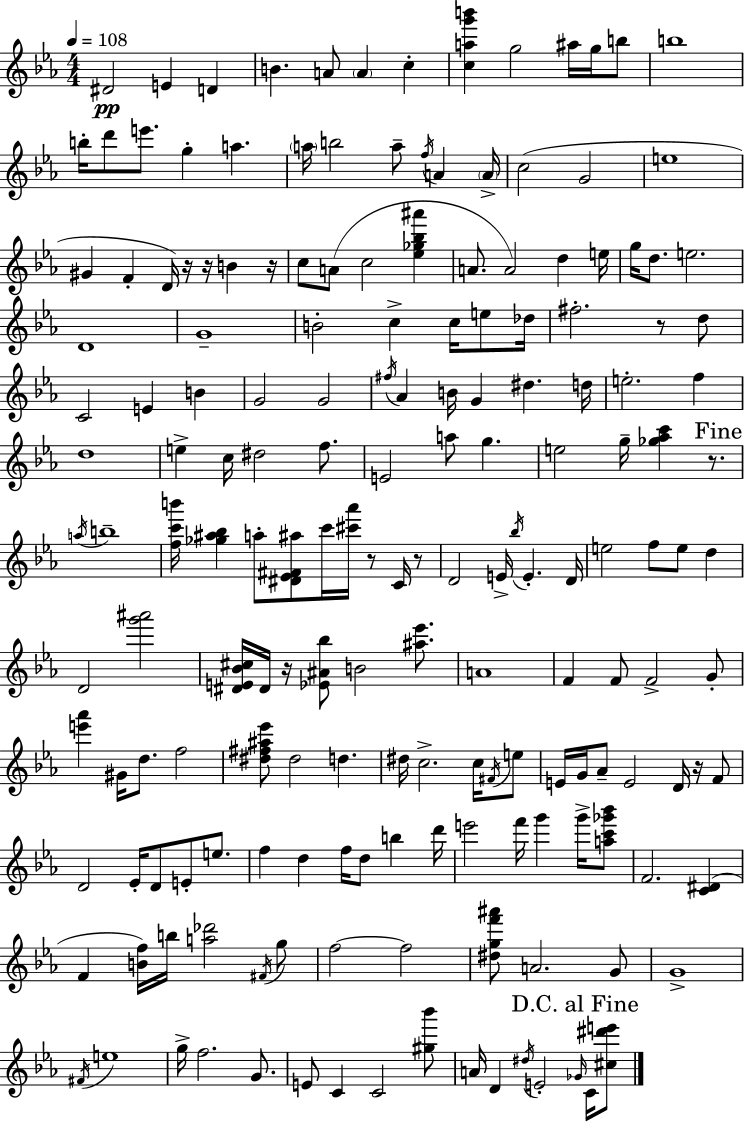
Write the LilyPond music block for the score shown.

{
  \clef treble
  \numericTimeSignature
  \time 4/4
  \key c \minor
  \tempo 4 = 108
  dis'2\pp e'4 d'4 | b'4. a'8 \parenthesize a'4 c''4-. | <c'' a'' g''' b'''>4 g''2 ais''16 g''16 b''8 | b''1 | \break b''16-. d'''8 e'''8. g''4-. a''4. | \parenthesize a''16 b''2 a''8-- \acciaccatura { f''16 } a'4 \parenthesize a'16-> | c''2( g'2 | e''1 | \break gis'4 f'4-. d'16) r16 r16 b'4 r16 | c''8 a'8( c''2 <ees'' ges'' bes'' ais'''>4 | a'8. a'2) d''4 e''16 | g''16 d''8. e''2. | \break d'1 | g'1-- | b'2-. c''4-> c''16 e''8 des''16 | fis''2.-. r8 d''8 | \break c'2 e'4 b'4 | g'2 g'2 | \acciaccatura { fis''16 } aes'4 b'16 g'4 dis''4. d''16 | e''2.-. f''4 | \break d''1 | e''4-> c''16 dis''2 f''8. | e'2 a''8 g''4. | e''2 g''16-- <ges'' aes'' c'''>4 r8. | \break \once \override Score.RehearsalMark.break-visibility = #begin-of-line-invisible \once \override Score.RehearsalMark.self-alignment-X = #RIGHT \mark "Fine" \acciaccatura { a''16 } b''1-- | <f'' c''' b'''>16 <ges'' ais'' bes''>4 a''8-. <dis' ees' fis' ais''>8 c'''16 <cis''' aes'''>16 r8 c'16 r8 | d'2 e'16-> \acciaccatura { bes''16 } e'4.-. d'16 | e''2 f''8 e''8 d''4 | \break d'2 <g''' ais'''>2 | <dis' e' bes' cis''>16 dis'16 r16 <ees' ais' bes''>8 b'2 <ais'' ees'''>8. | a'1 | f'4 f'8 f'2-> g'8-. | \break <e''' aes'''>4 gis'16 d''8. f''2 | <dis'' fis'' ais'' ees'''>8 dis''2 d''4. | dis''16 c''2.-> c''16 \acciaccatura { fis'16 } e''8 | e'16 g'16 aes'8-- e'2 d'16 r16 f'8 | \break d'2 ees'16-. d'8 e'8-. e''8. | f''4 d''4 f''16 d''8 b''4 d'''16 | e'''2 f'''16 g'''4 g'''16-> <a'' c''' ges''' bes'''>8 | f'2. <c' dis'>4( | \break f'4 <b' f''>16) b''16 <a'' des'''>2 \acciaccatura { fis'16 } g''8 | f''2~ f''2 | <dis'' g'' f''' ais'''>8 a'2. g'8 | g'1-> | \break \acciaccatura { fis'16 } e''1 | g''16-> f''2. g'8. | e'8 c'4 c'2 <gis'' bes'''>8 | a'16 d'4 \acciaccatura { dis''16 } e'2-. \grace { ges'16 } c'16 <cis'' dis''' e'''>8 | \break \once \override Score.RehearsalMark.break-visibility = #begin-of-line-invisible \once \override Score.RehearsalMark.self-alignment-X = #RIGHT \mark "D.C. al Fine" \bar "|."
}